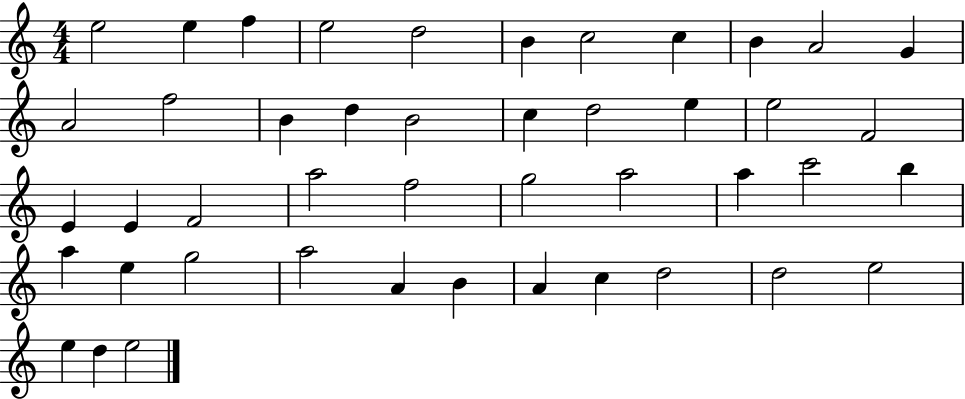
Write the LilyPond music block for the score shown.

{
  \clef treble
  \numericTimeSignature
  \time 4/4
  \key c \major
  e''2 e''4 f''4 | e''2 d''2 | b'4 c''2 c''4 | b'4 a'2 g'4 | \break a'2 f''2 | b'4 d''4 b'2 | c''4 d''2 e''4 | e''2 f'2 | \break e'4 e'4 f'2 | a''2 f''2 | g''2 a''2 | a''4 c'''2 b''4 | \break a''4 e''4 g''2 | a''2 a'4 b'4 | a'4 c''4 d''2 | d''2 e''2 | \break e''4 d''4 e''2 | \bar "|."
}